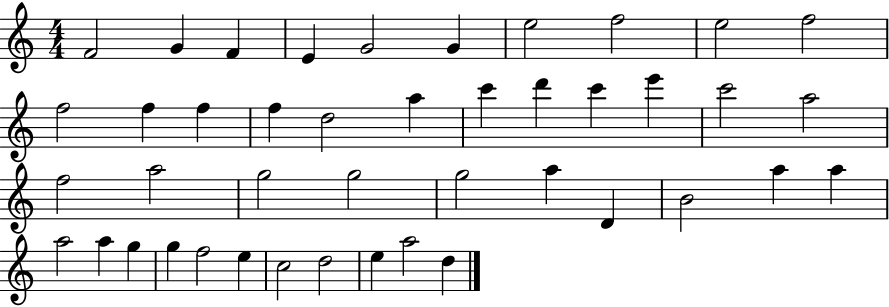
{
  \clef treble
  \numericTimeSignature
  \time 4/4
  \key c \major
  f'2 g'4 f'4 | e'4 g'2 g'4 | e''2 f''2 | e''2 f''2 | \break f''2 f''4 f''4 | f''4 d''2 a''4 | c'''4 d'''4 c'''4 e'''4 | c'''2 a''2 | \break f''2 a''2 | g''2 g''2 | g''2 a''4 d'4 | b'2 a''4 a''4 | \break a''2 a''4 g''4 | g''4 f''2 e''4 | c''2 d''2 | e''4 a''2 d''4 | \break \bar "|."
}